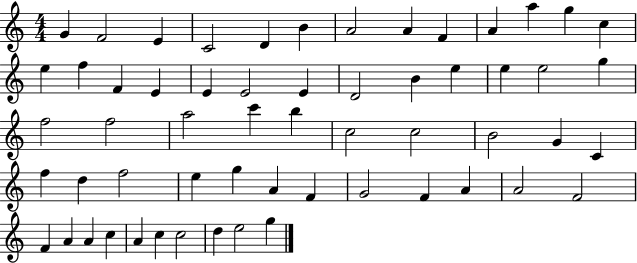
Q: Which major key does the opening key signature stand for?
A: C major